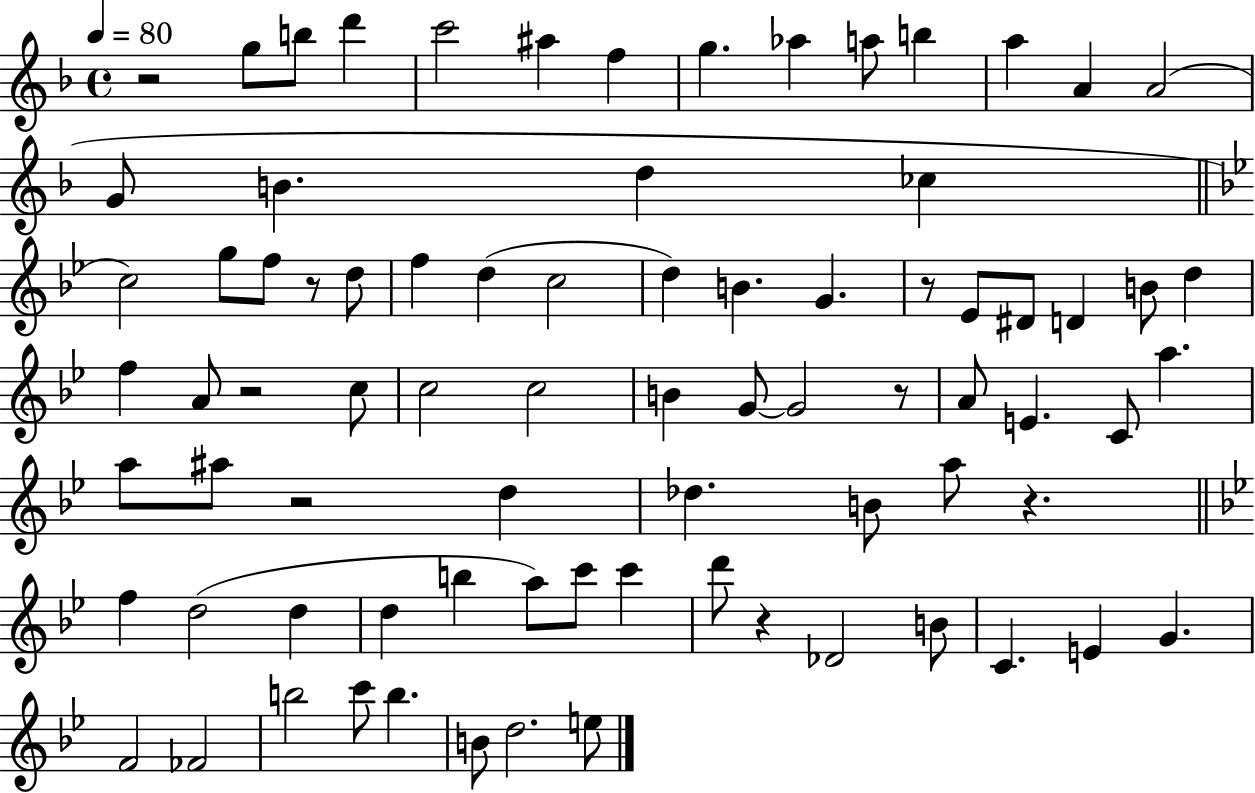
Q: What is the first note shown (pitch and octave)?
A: G5